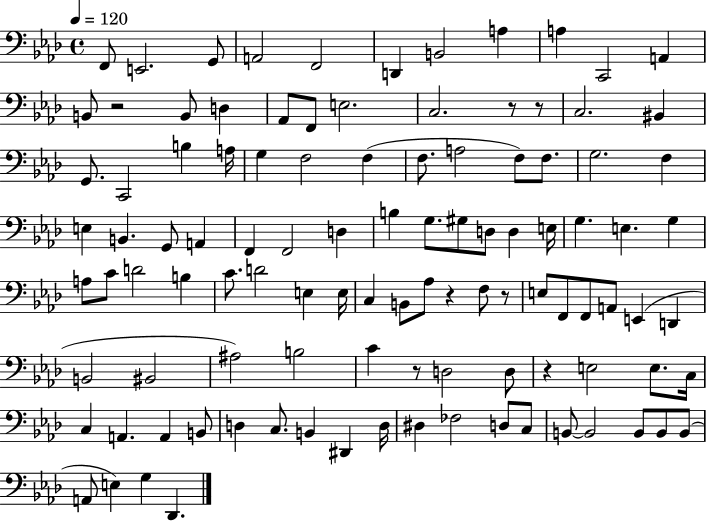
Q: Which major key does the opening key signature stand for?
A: Ab major